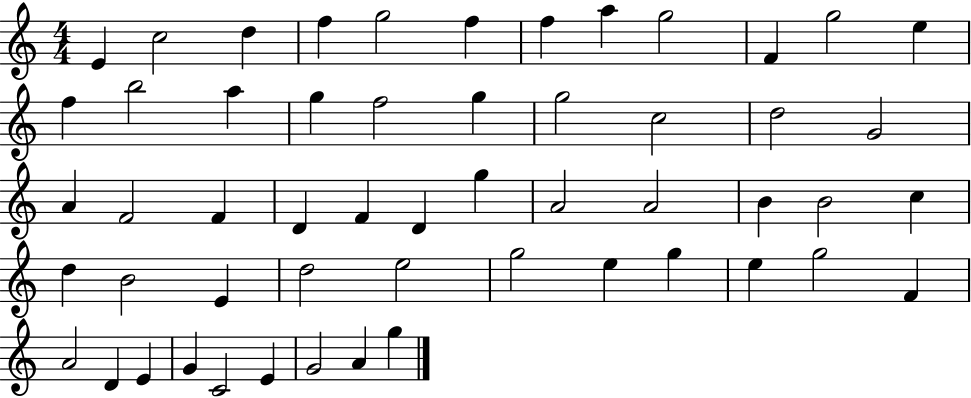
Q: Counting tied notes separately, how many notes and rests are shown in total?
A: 54